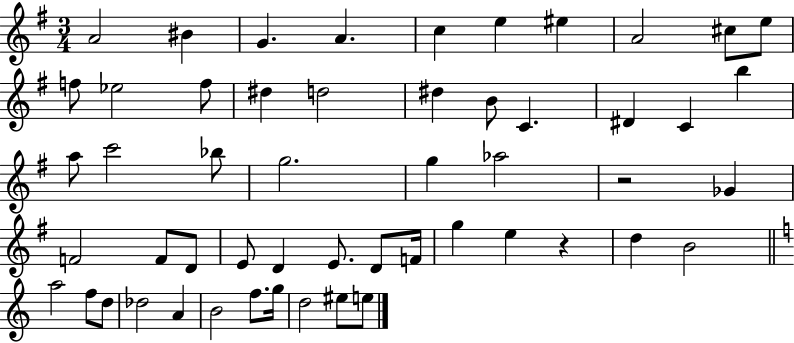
{
  \clef treble
  \numericTimeSignature
  \time 3/4
  \key g \major
  a'2 bis'4 | g'4. a'4. | c''4 e''4 eis''4 | a'2 cis''8 e''8 | \break f''8 ees''2 f''8 | dis''4 d''2 | dis''4 b'8 c'4. | dis'4 c'4 b''4 | \break a''8 c'''2 bes''8 | g''2. | g''4 aes''2 | r2 ges'4 | \break f'2 f'8 d'8 | e'8 d'4 e'8. d'8 f'16 | g''4 e''4 r4 | d''4 b'2 | \break \bar "||" \break \key c \major a''2 f''8 d''8 | des''2 a'4 | b'2 f''8. g''16 | d''2 eis''8 e''8 | \break \bar "|."
}